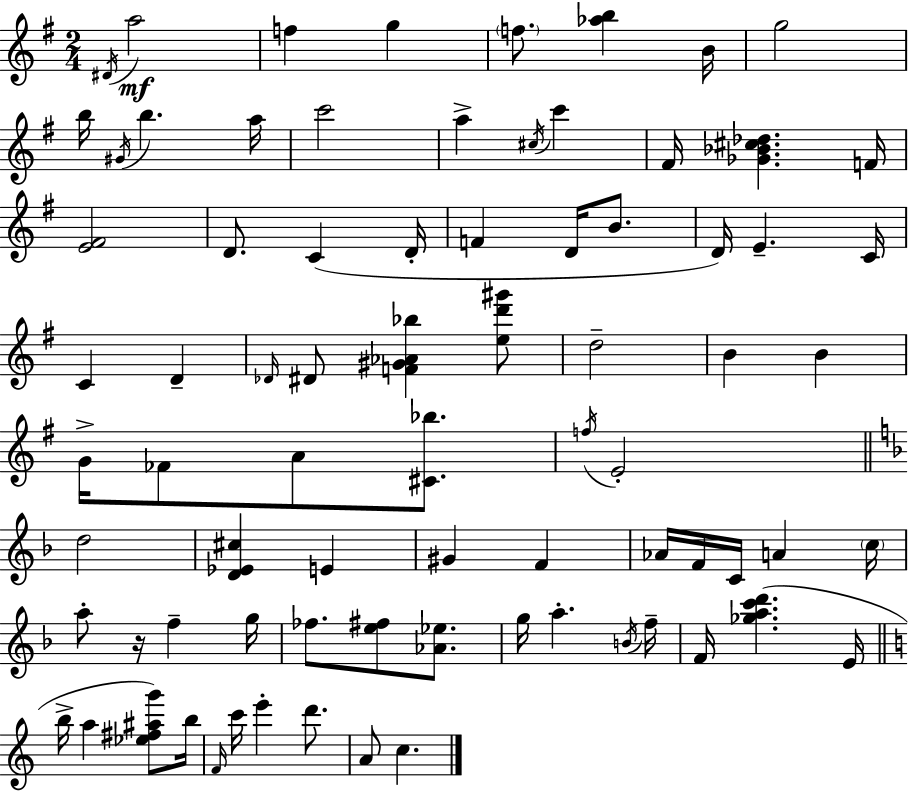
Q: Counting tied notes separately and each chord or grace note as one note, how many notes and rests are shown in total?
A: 78